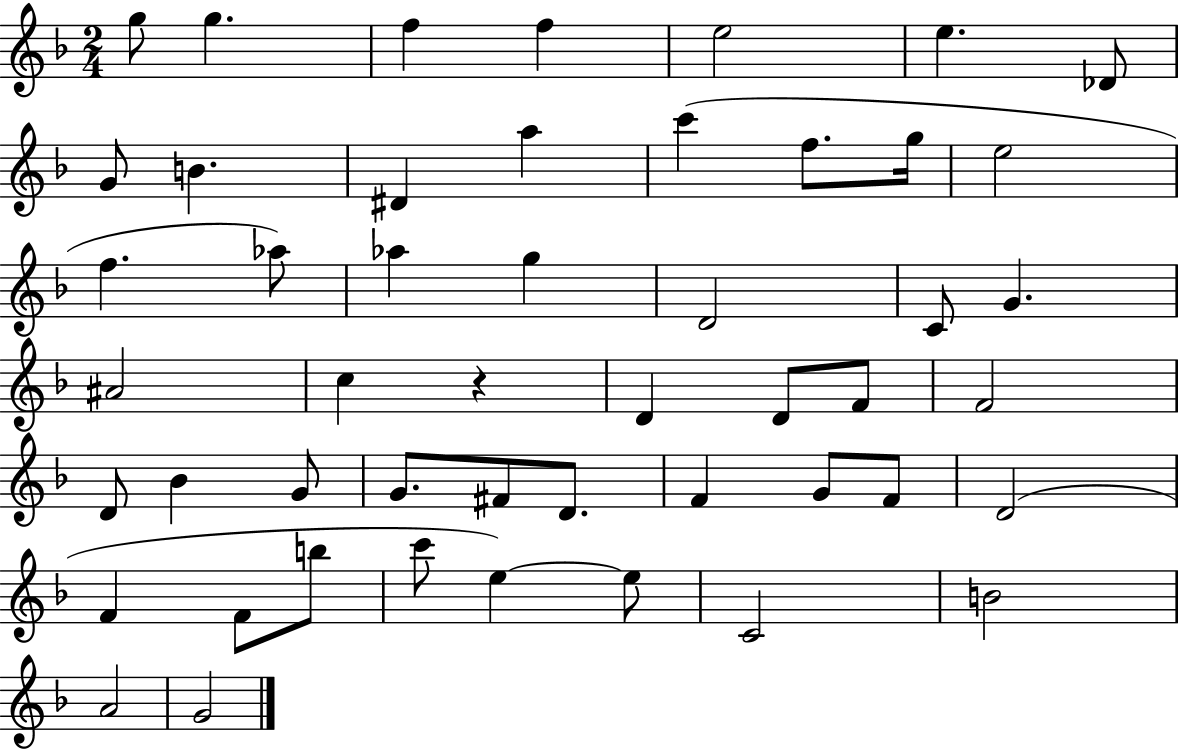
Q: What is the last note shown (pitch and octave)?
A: G4